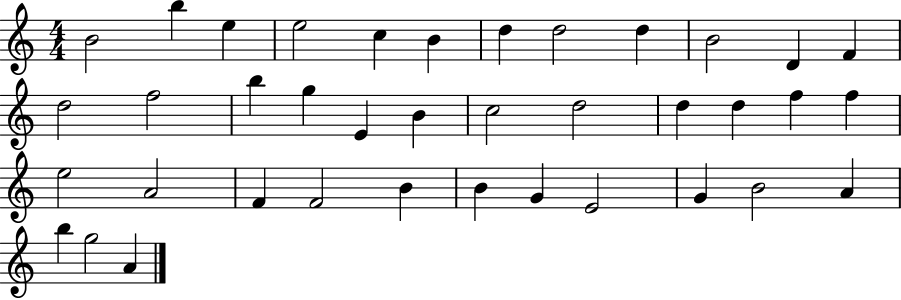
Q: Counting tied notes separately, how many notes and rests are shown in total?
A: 38